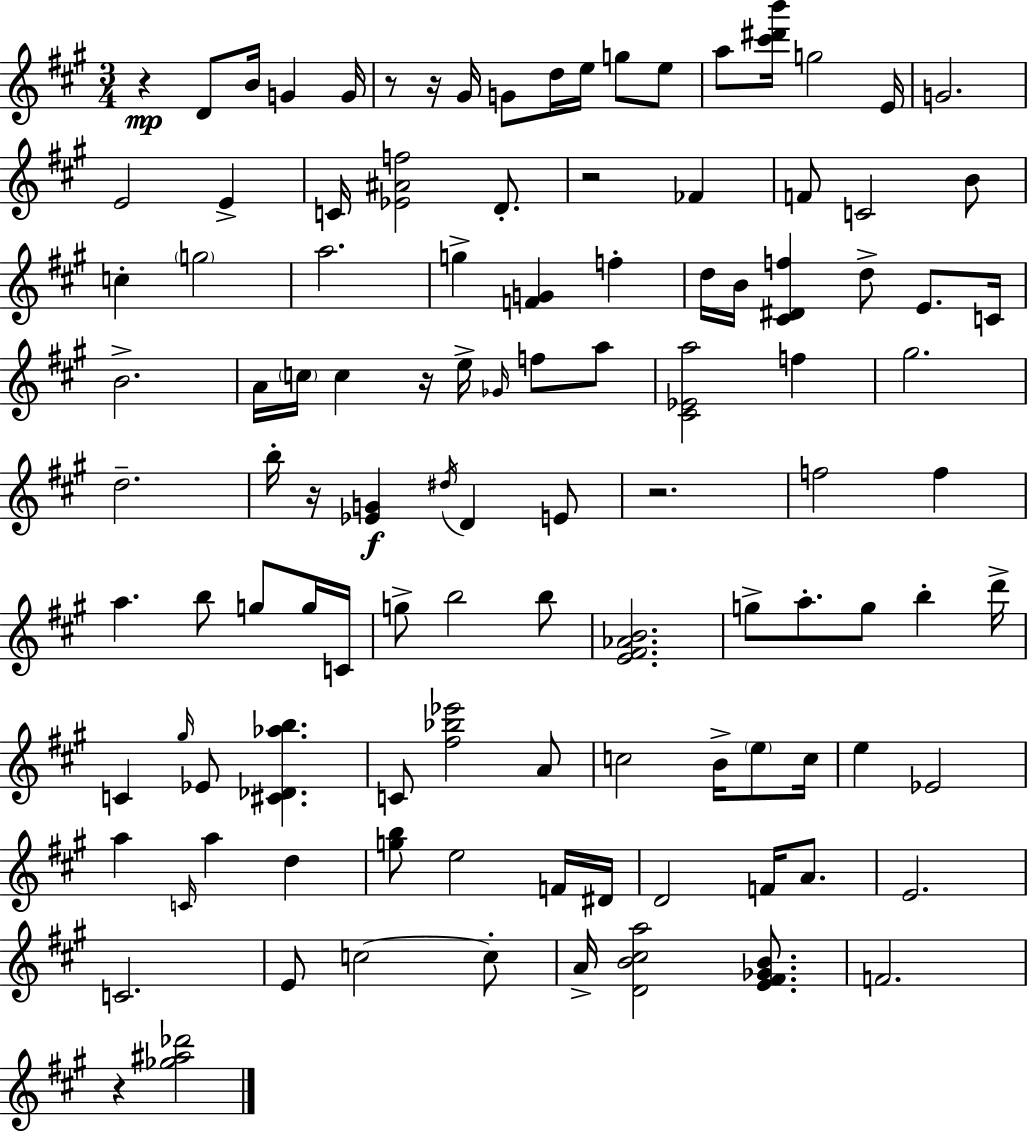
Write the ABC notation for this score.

X:1
T:
M:3/4
L:1/8
K:A
!mp!z2 D B/2 =G2 =G/2 | z z/2 G/2 =G d/2 e/2 =g e | a [c'^d'b']/2 =g4 E/2 | =G6 |
E4 !accent!E2 | =C/2 [_E^A=f]4 .D3/2 | z4 _F2 | =F =C4 B |
.=c2 =g4 | a6 | !accent!=g2 [=F=G]2 .=f2 | d/2 B/2 [C^D=f]2 !accent!=d E3/2 =C/2 |
!accent!B6 | A/2 =c/2 =c2 z/2 !accent!e/2 {_G/2} =f a | [C_Ea]4 =f2 | g6 |
!tenuto!d6 | .b/2 z/2 !f![_E=G]2 {/^d/2} =D2 =E | z6 | =f4 =f2 |
a3 b =g =g/2 =C/2 | !accent!=g b4 b | [EF_AB]6 | !accent!=g .a3/2 =g .b2 !accent!d'/2 |
=C2 {g/2} _E [^C_D_ab]3 | =C [f_b_e']4 A | =c4 !accent!B/2 e =c/2 | e2 _E4 |
a2 {=C/2} a2 d2 | [=gb] e4 =F/2 ^D/2 | D4 =F/2 A3/2 | E6 |
=C6 | E =c4- .=c | !accent!A/2 [DBca]4 [EF_GB]3/2 | =F6 |
z2 [_g^a_d']4 |]